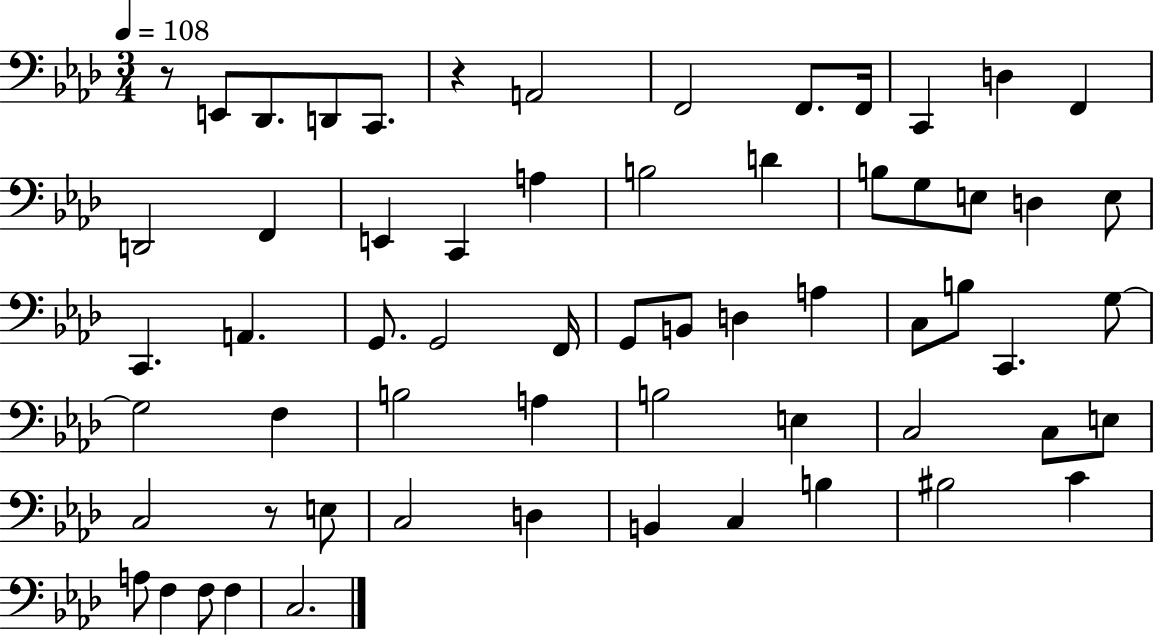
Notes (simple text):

R/e E2/e Db2/e. D2/e C2/e. R/q A2/h F2/h F2/e. F2/s C2/q D3/q F2/q D2/h F2/q E2/q C2/q A3/q B3/h D4/q B3/e G3/e E3/e D3/q E3/e C2/q. A2/q. G2/e. G2/h F2/s G2/e B2/e D3/q A3/q C3/e B3/e C2/q. G3/e G3/h F3/q B3/h A3/q B3/h E3/q C3/h C3/e E3/e C3/h R/e E3/e C3/h D3/q B2/q C3/q B3/q B#3/h C4/q A3/e F3/q F3/e F3/q C3/h.